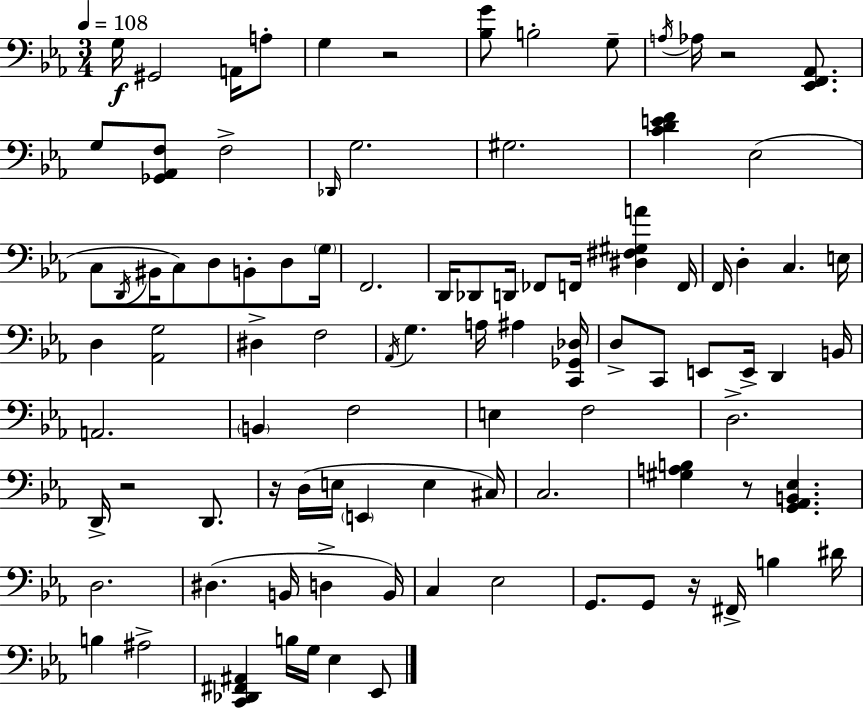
{
  \clef bass
  \numericTimeSignature
  \time 3/4
  \key c \minor
  \tempo 4 = 108
  g16\f gis,2 a,16 a8-. | g4 r2 | <bes g'>8 b2-. g8-- | \acciaccatura { a16 } aes16 r2 <ees, f, aes,>8. | \break g8 <ges, aes, f>8 f2-> | \grace { des,16 } g2. | gis2. | <c' d' e' f'>4 ees2( | \break c8 \acciaccatura { d,16 } bis,16 c8) d8 b,8-. d8 \parenthesize g16 | f,2. | d,16 des,8 d,16 fes,8 f,16 <dis fis gis a'>4 f,16 | f,16 d4-. c4. e16 | \break d4 <aes, g>2 | dis4-> f2 | \acciaccatura { aes,16 } g4. a16 ais4 <c, ges, des>16 | d8-> c,8 e,8 e,16-> d,4 b,16 | \break a,2. | \parenthesize b,4 f2 | e4 f2 | d2.-> | \break d,16-> r2 d,8. | r16 d16( e16 \parenthesize e,4 e4 cis16) | c2. | <gis a b>4 r8 <g, aes, b, ees>4. | \break d2. | dis4.( b,16 d4-> b,16) | c4 ees2 | g,8. g,8 r16 fis,16-> b4 dis'16 | \break b4 ais2-> | <c, des, fis, ais,>4 b16 g16 ees4 ees,8 | \bar "|."
}